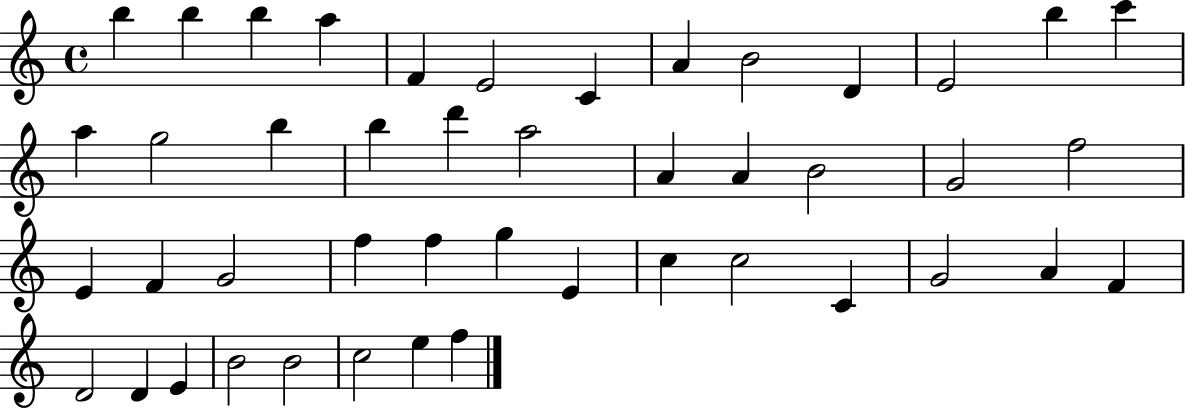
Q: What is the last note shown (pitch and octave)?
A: F5